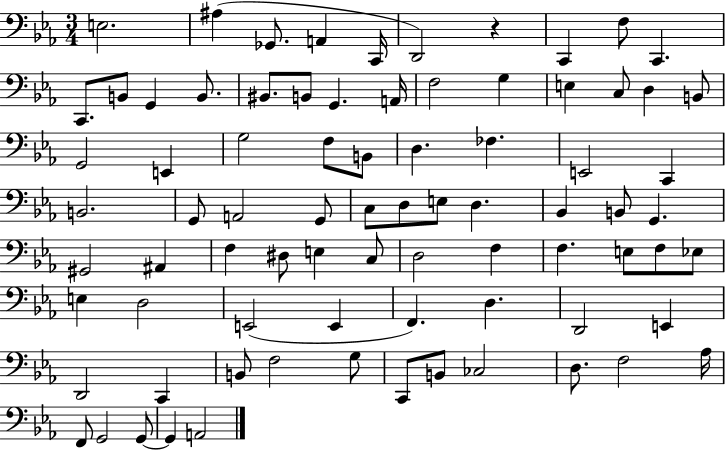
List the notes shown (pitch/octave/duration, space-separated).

E3/h. A#3/q Gb2/e. A2/q C2/s D2/h R/q C2/q F3/e C2/q. C2/e. B2/e G2/q B2/e. B#2/e. B2/e G2/q. A2/s F3/h G3/q E3/q C3/e D3/q B2/e G2/h E2/q G3/h F3/e B2/e D3/q. Fb3/q. E2/h C2/q B2/h. G2/e A2/h G2/e C3/e D3/e E3/e D3/q. Bb2/q B2/e G2/q. G#2/h A#2/q F3/q D#3/e E3/q C3/e D3/h F3/q F3/q. E3/e F3/e Eb3/e E3/q D3/h E2/h E2/q F2/q. D3/q. D2/h E2/q D2/h C2/q B2/e F3/h G3/e C2/e B2/e Cb3/h D3/e. F3/h Ab3/s F2/e G2/h G2/e G2/q A2/h